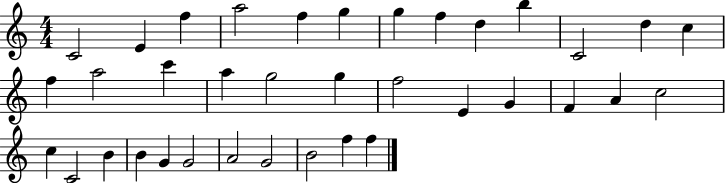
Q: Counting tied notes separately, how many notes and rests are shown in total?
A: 36